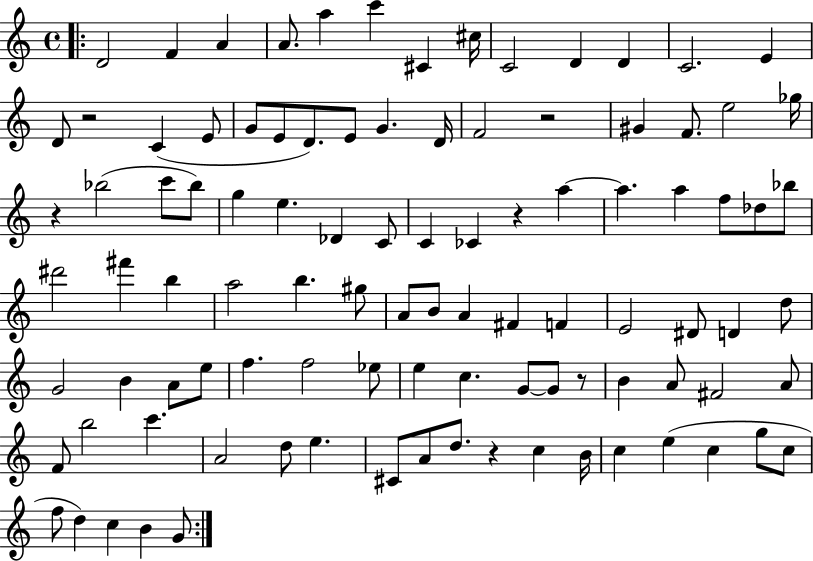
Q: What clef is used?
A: treble